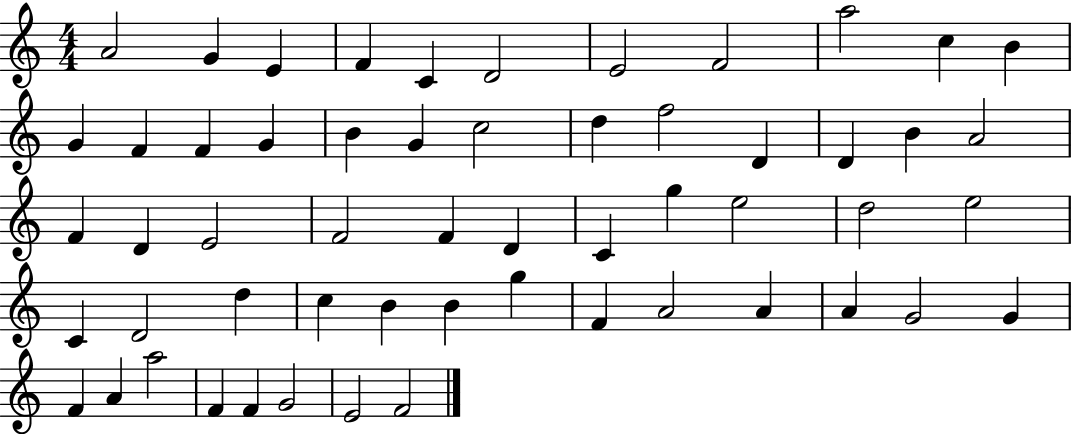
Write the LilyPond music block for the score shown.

{
  \clef treble
  \numericTimeSignature
  \time 4/4
  \key c \major
  a'2 g'4 e'4 | f'4 c'4 d'2 | e'2 f'2 | a''2 c''4 b'4 | \break g'4 f'4 f'4 g'4 | b'4 g'4 c''2 | d''4 f''2 d'4 | d'4 b'4 a'2 | \break f'4 d'4 e'2 | f'2 f'4 d'4 | c'4 g''4 e''2 | d''2 e''2 | \break c'4 d'2 d''4 | c''4 b'4 b'4 g''4 | f'4 a'2 a'4 | a'4 g'2 g'4 | \break f'4 a'4 a''2 | f'4 f'4 g'2 | e'2 f'2 | \bar "|."
}